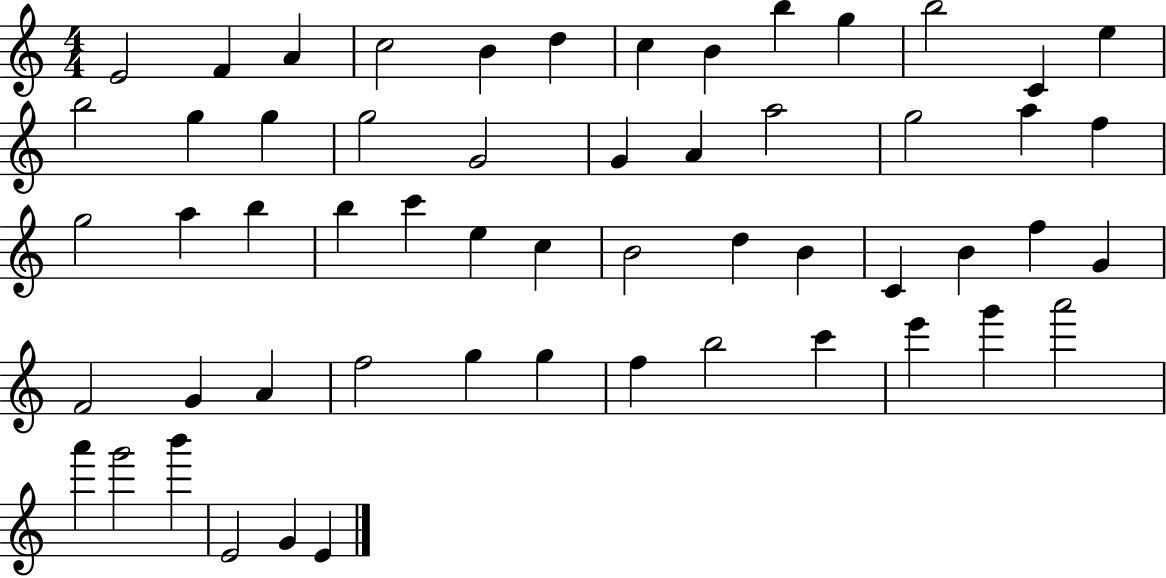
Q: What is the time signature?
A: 4/4